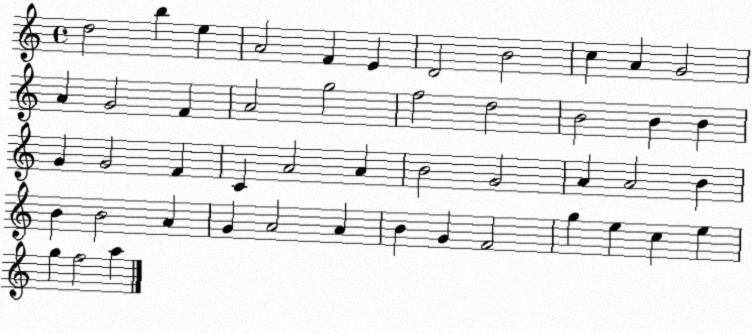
X:1
T:
M:C
L:1/8
K:C
d4 b2 e2 | A4 F2 E2 | D4 B4 | c2 A2 G4 |
A2 G4 F2 | A4 g4 | f4 d4 | B4 B2 B2 |
G2 G4 F2 | C2 A4 A2 | B4 G4 | A2 A4 B2 |
B2 B4 A2 | G2 A4 A2 | B2 G2 F4 | g2 e2 c2 e2 |
g2 f4 a2 |]